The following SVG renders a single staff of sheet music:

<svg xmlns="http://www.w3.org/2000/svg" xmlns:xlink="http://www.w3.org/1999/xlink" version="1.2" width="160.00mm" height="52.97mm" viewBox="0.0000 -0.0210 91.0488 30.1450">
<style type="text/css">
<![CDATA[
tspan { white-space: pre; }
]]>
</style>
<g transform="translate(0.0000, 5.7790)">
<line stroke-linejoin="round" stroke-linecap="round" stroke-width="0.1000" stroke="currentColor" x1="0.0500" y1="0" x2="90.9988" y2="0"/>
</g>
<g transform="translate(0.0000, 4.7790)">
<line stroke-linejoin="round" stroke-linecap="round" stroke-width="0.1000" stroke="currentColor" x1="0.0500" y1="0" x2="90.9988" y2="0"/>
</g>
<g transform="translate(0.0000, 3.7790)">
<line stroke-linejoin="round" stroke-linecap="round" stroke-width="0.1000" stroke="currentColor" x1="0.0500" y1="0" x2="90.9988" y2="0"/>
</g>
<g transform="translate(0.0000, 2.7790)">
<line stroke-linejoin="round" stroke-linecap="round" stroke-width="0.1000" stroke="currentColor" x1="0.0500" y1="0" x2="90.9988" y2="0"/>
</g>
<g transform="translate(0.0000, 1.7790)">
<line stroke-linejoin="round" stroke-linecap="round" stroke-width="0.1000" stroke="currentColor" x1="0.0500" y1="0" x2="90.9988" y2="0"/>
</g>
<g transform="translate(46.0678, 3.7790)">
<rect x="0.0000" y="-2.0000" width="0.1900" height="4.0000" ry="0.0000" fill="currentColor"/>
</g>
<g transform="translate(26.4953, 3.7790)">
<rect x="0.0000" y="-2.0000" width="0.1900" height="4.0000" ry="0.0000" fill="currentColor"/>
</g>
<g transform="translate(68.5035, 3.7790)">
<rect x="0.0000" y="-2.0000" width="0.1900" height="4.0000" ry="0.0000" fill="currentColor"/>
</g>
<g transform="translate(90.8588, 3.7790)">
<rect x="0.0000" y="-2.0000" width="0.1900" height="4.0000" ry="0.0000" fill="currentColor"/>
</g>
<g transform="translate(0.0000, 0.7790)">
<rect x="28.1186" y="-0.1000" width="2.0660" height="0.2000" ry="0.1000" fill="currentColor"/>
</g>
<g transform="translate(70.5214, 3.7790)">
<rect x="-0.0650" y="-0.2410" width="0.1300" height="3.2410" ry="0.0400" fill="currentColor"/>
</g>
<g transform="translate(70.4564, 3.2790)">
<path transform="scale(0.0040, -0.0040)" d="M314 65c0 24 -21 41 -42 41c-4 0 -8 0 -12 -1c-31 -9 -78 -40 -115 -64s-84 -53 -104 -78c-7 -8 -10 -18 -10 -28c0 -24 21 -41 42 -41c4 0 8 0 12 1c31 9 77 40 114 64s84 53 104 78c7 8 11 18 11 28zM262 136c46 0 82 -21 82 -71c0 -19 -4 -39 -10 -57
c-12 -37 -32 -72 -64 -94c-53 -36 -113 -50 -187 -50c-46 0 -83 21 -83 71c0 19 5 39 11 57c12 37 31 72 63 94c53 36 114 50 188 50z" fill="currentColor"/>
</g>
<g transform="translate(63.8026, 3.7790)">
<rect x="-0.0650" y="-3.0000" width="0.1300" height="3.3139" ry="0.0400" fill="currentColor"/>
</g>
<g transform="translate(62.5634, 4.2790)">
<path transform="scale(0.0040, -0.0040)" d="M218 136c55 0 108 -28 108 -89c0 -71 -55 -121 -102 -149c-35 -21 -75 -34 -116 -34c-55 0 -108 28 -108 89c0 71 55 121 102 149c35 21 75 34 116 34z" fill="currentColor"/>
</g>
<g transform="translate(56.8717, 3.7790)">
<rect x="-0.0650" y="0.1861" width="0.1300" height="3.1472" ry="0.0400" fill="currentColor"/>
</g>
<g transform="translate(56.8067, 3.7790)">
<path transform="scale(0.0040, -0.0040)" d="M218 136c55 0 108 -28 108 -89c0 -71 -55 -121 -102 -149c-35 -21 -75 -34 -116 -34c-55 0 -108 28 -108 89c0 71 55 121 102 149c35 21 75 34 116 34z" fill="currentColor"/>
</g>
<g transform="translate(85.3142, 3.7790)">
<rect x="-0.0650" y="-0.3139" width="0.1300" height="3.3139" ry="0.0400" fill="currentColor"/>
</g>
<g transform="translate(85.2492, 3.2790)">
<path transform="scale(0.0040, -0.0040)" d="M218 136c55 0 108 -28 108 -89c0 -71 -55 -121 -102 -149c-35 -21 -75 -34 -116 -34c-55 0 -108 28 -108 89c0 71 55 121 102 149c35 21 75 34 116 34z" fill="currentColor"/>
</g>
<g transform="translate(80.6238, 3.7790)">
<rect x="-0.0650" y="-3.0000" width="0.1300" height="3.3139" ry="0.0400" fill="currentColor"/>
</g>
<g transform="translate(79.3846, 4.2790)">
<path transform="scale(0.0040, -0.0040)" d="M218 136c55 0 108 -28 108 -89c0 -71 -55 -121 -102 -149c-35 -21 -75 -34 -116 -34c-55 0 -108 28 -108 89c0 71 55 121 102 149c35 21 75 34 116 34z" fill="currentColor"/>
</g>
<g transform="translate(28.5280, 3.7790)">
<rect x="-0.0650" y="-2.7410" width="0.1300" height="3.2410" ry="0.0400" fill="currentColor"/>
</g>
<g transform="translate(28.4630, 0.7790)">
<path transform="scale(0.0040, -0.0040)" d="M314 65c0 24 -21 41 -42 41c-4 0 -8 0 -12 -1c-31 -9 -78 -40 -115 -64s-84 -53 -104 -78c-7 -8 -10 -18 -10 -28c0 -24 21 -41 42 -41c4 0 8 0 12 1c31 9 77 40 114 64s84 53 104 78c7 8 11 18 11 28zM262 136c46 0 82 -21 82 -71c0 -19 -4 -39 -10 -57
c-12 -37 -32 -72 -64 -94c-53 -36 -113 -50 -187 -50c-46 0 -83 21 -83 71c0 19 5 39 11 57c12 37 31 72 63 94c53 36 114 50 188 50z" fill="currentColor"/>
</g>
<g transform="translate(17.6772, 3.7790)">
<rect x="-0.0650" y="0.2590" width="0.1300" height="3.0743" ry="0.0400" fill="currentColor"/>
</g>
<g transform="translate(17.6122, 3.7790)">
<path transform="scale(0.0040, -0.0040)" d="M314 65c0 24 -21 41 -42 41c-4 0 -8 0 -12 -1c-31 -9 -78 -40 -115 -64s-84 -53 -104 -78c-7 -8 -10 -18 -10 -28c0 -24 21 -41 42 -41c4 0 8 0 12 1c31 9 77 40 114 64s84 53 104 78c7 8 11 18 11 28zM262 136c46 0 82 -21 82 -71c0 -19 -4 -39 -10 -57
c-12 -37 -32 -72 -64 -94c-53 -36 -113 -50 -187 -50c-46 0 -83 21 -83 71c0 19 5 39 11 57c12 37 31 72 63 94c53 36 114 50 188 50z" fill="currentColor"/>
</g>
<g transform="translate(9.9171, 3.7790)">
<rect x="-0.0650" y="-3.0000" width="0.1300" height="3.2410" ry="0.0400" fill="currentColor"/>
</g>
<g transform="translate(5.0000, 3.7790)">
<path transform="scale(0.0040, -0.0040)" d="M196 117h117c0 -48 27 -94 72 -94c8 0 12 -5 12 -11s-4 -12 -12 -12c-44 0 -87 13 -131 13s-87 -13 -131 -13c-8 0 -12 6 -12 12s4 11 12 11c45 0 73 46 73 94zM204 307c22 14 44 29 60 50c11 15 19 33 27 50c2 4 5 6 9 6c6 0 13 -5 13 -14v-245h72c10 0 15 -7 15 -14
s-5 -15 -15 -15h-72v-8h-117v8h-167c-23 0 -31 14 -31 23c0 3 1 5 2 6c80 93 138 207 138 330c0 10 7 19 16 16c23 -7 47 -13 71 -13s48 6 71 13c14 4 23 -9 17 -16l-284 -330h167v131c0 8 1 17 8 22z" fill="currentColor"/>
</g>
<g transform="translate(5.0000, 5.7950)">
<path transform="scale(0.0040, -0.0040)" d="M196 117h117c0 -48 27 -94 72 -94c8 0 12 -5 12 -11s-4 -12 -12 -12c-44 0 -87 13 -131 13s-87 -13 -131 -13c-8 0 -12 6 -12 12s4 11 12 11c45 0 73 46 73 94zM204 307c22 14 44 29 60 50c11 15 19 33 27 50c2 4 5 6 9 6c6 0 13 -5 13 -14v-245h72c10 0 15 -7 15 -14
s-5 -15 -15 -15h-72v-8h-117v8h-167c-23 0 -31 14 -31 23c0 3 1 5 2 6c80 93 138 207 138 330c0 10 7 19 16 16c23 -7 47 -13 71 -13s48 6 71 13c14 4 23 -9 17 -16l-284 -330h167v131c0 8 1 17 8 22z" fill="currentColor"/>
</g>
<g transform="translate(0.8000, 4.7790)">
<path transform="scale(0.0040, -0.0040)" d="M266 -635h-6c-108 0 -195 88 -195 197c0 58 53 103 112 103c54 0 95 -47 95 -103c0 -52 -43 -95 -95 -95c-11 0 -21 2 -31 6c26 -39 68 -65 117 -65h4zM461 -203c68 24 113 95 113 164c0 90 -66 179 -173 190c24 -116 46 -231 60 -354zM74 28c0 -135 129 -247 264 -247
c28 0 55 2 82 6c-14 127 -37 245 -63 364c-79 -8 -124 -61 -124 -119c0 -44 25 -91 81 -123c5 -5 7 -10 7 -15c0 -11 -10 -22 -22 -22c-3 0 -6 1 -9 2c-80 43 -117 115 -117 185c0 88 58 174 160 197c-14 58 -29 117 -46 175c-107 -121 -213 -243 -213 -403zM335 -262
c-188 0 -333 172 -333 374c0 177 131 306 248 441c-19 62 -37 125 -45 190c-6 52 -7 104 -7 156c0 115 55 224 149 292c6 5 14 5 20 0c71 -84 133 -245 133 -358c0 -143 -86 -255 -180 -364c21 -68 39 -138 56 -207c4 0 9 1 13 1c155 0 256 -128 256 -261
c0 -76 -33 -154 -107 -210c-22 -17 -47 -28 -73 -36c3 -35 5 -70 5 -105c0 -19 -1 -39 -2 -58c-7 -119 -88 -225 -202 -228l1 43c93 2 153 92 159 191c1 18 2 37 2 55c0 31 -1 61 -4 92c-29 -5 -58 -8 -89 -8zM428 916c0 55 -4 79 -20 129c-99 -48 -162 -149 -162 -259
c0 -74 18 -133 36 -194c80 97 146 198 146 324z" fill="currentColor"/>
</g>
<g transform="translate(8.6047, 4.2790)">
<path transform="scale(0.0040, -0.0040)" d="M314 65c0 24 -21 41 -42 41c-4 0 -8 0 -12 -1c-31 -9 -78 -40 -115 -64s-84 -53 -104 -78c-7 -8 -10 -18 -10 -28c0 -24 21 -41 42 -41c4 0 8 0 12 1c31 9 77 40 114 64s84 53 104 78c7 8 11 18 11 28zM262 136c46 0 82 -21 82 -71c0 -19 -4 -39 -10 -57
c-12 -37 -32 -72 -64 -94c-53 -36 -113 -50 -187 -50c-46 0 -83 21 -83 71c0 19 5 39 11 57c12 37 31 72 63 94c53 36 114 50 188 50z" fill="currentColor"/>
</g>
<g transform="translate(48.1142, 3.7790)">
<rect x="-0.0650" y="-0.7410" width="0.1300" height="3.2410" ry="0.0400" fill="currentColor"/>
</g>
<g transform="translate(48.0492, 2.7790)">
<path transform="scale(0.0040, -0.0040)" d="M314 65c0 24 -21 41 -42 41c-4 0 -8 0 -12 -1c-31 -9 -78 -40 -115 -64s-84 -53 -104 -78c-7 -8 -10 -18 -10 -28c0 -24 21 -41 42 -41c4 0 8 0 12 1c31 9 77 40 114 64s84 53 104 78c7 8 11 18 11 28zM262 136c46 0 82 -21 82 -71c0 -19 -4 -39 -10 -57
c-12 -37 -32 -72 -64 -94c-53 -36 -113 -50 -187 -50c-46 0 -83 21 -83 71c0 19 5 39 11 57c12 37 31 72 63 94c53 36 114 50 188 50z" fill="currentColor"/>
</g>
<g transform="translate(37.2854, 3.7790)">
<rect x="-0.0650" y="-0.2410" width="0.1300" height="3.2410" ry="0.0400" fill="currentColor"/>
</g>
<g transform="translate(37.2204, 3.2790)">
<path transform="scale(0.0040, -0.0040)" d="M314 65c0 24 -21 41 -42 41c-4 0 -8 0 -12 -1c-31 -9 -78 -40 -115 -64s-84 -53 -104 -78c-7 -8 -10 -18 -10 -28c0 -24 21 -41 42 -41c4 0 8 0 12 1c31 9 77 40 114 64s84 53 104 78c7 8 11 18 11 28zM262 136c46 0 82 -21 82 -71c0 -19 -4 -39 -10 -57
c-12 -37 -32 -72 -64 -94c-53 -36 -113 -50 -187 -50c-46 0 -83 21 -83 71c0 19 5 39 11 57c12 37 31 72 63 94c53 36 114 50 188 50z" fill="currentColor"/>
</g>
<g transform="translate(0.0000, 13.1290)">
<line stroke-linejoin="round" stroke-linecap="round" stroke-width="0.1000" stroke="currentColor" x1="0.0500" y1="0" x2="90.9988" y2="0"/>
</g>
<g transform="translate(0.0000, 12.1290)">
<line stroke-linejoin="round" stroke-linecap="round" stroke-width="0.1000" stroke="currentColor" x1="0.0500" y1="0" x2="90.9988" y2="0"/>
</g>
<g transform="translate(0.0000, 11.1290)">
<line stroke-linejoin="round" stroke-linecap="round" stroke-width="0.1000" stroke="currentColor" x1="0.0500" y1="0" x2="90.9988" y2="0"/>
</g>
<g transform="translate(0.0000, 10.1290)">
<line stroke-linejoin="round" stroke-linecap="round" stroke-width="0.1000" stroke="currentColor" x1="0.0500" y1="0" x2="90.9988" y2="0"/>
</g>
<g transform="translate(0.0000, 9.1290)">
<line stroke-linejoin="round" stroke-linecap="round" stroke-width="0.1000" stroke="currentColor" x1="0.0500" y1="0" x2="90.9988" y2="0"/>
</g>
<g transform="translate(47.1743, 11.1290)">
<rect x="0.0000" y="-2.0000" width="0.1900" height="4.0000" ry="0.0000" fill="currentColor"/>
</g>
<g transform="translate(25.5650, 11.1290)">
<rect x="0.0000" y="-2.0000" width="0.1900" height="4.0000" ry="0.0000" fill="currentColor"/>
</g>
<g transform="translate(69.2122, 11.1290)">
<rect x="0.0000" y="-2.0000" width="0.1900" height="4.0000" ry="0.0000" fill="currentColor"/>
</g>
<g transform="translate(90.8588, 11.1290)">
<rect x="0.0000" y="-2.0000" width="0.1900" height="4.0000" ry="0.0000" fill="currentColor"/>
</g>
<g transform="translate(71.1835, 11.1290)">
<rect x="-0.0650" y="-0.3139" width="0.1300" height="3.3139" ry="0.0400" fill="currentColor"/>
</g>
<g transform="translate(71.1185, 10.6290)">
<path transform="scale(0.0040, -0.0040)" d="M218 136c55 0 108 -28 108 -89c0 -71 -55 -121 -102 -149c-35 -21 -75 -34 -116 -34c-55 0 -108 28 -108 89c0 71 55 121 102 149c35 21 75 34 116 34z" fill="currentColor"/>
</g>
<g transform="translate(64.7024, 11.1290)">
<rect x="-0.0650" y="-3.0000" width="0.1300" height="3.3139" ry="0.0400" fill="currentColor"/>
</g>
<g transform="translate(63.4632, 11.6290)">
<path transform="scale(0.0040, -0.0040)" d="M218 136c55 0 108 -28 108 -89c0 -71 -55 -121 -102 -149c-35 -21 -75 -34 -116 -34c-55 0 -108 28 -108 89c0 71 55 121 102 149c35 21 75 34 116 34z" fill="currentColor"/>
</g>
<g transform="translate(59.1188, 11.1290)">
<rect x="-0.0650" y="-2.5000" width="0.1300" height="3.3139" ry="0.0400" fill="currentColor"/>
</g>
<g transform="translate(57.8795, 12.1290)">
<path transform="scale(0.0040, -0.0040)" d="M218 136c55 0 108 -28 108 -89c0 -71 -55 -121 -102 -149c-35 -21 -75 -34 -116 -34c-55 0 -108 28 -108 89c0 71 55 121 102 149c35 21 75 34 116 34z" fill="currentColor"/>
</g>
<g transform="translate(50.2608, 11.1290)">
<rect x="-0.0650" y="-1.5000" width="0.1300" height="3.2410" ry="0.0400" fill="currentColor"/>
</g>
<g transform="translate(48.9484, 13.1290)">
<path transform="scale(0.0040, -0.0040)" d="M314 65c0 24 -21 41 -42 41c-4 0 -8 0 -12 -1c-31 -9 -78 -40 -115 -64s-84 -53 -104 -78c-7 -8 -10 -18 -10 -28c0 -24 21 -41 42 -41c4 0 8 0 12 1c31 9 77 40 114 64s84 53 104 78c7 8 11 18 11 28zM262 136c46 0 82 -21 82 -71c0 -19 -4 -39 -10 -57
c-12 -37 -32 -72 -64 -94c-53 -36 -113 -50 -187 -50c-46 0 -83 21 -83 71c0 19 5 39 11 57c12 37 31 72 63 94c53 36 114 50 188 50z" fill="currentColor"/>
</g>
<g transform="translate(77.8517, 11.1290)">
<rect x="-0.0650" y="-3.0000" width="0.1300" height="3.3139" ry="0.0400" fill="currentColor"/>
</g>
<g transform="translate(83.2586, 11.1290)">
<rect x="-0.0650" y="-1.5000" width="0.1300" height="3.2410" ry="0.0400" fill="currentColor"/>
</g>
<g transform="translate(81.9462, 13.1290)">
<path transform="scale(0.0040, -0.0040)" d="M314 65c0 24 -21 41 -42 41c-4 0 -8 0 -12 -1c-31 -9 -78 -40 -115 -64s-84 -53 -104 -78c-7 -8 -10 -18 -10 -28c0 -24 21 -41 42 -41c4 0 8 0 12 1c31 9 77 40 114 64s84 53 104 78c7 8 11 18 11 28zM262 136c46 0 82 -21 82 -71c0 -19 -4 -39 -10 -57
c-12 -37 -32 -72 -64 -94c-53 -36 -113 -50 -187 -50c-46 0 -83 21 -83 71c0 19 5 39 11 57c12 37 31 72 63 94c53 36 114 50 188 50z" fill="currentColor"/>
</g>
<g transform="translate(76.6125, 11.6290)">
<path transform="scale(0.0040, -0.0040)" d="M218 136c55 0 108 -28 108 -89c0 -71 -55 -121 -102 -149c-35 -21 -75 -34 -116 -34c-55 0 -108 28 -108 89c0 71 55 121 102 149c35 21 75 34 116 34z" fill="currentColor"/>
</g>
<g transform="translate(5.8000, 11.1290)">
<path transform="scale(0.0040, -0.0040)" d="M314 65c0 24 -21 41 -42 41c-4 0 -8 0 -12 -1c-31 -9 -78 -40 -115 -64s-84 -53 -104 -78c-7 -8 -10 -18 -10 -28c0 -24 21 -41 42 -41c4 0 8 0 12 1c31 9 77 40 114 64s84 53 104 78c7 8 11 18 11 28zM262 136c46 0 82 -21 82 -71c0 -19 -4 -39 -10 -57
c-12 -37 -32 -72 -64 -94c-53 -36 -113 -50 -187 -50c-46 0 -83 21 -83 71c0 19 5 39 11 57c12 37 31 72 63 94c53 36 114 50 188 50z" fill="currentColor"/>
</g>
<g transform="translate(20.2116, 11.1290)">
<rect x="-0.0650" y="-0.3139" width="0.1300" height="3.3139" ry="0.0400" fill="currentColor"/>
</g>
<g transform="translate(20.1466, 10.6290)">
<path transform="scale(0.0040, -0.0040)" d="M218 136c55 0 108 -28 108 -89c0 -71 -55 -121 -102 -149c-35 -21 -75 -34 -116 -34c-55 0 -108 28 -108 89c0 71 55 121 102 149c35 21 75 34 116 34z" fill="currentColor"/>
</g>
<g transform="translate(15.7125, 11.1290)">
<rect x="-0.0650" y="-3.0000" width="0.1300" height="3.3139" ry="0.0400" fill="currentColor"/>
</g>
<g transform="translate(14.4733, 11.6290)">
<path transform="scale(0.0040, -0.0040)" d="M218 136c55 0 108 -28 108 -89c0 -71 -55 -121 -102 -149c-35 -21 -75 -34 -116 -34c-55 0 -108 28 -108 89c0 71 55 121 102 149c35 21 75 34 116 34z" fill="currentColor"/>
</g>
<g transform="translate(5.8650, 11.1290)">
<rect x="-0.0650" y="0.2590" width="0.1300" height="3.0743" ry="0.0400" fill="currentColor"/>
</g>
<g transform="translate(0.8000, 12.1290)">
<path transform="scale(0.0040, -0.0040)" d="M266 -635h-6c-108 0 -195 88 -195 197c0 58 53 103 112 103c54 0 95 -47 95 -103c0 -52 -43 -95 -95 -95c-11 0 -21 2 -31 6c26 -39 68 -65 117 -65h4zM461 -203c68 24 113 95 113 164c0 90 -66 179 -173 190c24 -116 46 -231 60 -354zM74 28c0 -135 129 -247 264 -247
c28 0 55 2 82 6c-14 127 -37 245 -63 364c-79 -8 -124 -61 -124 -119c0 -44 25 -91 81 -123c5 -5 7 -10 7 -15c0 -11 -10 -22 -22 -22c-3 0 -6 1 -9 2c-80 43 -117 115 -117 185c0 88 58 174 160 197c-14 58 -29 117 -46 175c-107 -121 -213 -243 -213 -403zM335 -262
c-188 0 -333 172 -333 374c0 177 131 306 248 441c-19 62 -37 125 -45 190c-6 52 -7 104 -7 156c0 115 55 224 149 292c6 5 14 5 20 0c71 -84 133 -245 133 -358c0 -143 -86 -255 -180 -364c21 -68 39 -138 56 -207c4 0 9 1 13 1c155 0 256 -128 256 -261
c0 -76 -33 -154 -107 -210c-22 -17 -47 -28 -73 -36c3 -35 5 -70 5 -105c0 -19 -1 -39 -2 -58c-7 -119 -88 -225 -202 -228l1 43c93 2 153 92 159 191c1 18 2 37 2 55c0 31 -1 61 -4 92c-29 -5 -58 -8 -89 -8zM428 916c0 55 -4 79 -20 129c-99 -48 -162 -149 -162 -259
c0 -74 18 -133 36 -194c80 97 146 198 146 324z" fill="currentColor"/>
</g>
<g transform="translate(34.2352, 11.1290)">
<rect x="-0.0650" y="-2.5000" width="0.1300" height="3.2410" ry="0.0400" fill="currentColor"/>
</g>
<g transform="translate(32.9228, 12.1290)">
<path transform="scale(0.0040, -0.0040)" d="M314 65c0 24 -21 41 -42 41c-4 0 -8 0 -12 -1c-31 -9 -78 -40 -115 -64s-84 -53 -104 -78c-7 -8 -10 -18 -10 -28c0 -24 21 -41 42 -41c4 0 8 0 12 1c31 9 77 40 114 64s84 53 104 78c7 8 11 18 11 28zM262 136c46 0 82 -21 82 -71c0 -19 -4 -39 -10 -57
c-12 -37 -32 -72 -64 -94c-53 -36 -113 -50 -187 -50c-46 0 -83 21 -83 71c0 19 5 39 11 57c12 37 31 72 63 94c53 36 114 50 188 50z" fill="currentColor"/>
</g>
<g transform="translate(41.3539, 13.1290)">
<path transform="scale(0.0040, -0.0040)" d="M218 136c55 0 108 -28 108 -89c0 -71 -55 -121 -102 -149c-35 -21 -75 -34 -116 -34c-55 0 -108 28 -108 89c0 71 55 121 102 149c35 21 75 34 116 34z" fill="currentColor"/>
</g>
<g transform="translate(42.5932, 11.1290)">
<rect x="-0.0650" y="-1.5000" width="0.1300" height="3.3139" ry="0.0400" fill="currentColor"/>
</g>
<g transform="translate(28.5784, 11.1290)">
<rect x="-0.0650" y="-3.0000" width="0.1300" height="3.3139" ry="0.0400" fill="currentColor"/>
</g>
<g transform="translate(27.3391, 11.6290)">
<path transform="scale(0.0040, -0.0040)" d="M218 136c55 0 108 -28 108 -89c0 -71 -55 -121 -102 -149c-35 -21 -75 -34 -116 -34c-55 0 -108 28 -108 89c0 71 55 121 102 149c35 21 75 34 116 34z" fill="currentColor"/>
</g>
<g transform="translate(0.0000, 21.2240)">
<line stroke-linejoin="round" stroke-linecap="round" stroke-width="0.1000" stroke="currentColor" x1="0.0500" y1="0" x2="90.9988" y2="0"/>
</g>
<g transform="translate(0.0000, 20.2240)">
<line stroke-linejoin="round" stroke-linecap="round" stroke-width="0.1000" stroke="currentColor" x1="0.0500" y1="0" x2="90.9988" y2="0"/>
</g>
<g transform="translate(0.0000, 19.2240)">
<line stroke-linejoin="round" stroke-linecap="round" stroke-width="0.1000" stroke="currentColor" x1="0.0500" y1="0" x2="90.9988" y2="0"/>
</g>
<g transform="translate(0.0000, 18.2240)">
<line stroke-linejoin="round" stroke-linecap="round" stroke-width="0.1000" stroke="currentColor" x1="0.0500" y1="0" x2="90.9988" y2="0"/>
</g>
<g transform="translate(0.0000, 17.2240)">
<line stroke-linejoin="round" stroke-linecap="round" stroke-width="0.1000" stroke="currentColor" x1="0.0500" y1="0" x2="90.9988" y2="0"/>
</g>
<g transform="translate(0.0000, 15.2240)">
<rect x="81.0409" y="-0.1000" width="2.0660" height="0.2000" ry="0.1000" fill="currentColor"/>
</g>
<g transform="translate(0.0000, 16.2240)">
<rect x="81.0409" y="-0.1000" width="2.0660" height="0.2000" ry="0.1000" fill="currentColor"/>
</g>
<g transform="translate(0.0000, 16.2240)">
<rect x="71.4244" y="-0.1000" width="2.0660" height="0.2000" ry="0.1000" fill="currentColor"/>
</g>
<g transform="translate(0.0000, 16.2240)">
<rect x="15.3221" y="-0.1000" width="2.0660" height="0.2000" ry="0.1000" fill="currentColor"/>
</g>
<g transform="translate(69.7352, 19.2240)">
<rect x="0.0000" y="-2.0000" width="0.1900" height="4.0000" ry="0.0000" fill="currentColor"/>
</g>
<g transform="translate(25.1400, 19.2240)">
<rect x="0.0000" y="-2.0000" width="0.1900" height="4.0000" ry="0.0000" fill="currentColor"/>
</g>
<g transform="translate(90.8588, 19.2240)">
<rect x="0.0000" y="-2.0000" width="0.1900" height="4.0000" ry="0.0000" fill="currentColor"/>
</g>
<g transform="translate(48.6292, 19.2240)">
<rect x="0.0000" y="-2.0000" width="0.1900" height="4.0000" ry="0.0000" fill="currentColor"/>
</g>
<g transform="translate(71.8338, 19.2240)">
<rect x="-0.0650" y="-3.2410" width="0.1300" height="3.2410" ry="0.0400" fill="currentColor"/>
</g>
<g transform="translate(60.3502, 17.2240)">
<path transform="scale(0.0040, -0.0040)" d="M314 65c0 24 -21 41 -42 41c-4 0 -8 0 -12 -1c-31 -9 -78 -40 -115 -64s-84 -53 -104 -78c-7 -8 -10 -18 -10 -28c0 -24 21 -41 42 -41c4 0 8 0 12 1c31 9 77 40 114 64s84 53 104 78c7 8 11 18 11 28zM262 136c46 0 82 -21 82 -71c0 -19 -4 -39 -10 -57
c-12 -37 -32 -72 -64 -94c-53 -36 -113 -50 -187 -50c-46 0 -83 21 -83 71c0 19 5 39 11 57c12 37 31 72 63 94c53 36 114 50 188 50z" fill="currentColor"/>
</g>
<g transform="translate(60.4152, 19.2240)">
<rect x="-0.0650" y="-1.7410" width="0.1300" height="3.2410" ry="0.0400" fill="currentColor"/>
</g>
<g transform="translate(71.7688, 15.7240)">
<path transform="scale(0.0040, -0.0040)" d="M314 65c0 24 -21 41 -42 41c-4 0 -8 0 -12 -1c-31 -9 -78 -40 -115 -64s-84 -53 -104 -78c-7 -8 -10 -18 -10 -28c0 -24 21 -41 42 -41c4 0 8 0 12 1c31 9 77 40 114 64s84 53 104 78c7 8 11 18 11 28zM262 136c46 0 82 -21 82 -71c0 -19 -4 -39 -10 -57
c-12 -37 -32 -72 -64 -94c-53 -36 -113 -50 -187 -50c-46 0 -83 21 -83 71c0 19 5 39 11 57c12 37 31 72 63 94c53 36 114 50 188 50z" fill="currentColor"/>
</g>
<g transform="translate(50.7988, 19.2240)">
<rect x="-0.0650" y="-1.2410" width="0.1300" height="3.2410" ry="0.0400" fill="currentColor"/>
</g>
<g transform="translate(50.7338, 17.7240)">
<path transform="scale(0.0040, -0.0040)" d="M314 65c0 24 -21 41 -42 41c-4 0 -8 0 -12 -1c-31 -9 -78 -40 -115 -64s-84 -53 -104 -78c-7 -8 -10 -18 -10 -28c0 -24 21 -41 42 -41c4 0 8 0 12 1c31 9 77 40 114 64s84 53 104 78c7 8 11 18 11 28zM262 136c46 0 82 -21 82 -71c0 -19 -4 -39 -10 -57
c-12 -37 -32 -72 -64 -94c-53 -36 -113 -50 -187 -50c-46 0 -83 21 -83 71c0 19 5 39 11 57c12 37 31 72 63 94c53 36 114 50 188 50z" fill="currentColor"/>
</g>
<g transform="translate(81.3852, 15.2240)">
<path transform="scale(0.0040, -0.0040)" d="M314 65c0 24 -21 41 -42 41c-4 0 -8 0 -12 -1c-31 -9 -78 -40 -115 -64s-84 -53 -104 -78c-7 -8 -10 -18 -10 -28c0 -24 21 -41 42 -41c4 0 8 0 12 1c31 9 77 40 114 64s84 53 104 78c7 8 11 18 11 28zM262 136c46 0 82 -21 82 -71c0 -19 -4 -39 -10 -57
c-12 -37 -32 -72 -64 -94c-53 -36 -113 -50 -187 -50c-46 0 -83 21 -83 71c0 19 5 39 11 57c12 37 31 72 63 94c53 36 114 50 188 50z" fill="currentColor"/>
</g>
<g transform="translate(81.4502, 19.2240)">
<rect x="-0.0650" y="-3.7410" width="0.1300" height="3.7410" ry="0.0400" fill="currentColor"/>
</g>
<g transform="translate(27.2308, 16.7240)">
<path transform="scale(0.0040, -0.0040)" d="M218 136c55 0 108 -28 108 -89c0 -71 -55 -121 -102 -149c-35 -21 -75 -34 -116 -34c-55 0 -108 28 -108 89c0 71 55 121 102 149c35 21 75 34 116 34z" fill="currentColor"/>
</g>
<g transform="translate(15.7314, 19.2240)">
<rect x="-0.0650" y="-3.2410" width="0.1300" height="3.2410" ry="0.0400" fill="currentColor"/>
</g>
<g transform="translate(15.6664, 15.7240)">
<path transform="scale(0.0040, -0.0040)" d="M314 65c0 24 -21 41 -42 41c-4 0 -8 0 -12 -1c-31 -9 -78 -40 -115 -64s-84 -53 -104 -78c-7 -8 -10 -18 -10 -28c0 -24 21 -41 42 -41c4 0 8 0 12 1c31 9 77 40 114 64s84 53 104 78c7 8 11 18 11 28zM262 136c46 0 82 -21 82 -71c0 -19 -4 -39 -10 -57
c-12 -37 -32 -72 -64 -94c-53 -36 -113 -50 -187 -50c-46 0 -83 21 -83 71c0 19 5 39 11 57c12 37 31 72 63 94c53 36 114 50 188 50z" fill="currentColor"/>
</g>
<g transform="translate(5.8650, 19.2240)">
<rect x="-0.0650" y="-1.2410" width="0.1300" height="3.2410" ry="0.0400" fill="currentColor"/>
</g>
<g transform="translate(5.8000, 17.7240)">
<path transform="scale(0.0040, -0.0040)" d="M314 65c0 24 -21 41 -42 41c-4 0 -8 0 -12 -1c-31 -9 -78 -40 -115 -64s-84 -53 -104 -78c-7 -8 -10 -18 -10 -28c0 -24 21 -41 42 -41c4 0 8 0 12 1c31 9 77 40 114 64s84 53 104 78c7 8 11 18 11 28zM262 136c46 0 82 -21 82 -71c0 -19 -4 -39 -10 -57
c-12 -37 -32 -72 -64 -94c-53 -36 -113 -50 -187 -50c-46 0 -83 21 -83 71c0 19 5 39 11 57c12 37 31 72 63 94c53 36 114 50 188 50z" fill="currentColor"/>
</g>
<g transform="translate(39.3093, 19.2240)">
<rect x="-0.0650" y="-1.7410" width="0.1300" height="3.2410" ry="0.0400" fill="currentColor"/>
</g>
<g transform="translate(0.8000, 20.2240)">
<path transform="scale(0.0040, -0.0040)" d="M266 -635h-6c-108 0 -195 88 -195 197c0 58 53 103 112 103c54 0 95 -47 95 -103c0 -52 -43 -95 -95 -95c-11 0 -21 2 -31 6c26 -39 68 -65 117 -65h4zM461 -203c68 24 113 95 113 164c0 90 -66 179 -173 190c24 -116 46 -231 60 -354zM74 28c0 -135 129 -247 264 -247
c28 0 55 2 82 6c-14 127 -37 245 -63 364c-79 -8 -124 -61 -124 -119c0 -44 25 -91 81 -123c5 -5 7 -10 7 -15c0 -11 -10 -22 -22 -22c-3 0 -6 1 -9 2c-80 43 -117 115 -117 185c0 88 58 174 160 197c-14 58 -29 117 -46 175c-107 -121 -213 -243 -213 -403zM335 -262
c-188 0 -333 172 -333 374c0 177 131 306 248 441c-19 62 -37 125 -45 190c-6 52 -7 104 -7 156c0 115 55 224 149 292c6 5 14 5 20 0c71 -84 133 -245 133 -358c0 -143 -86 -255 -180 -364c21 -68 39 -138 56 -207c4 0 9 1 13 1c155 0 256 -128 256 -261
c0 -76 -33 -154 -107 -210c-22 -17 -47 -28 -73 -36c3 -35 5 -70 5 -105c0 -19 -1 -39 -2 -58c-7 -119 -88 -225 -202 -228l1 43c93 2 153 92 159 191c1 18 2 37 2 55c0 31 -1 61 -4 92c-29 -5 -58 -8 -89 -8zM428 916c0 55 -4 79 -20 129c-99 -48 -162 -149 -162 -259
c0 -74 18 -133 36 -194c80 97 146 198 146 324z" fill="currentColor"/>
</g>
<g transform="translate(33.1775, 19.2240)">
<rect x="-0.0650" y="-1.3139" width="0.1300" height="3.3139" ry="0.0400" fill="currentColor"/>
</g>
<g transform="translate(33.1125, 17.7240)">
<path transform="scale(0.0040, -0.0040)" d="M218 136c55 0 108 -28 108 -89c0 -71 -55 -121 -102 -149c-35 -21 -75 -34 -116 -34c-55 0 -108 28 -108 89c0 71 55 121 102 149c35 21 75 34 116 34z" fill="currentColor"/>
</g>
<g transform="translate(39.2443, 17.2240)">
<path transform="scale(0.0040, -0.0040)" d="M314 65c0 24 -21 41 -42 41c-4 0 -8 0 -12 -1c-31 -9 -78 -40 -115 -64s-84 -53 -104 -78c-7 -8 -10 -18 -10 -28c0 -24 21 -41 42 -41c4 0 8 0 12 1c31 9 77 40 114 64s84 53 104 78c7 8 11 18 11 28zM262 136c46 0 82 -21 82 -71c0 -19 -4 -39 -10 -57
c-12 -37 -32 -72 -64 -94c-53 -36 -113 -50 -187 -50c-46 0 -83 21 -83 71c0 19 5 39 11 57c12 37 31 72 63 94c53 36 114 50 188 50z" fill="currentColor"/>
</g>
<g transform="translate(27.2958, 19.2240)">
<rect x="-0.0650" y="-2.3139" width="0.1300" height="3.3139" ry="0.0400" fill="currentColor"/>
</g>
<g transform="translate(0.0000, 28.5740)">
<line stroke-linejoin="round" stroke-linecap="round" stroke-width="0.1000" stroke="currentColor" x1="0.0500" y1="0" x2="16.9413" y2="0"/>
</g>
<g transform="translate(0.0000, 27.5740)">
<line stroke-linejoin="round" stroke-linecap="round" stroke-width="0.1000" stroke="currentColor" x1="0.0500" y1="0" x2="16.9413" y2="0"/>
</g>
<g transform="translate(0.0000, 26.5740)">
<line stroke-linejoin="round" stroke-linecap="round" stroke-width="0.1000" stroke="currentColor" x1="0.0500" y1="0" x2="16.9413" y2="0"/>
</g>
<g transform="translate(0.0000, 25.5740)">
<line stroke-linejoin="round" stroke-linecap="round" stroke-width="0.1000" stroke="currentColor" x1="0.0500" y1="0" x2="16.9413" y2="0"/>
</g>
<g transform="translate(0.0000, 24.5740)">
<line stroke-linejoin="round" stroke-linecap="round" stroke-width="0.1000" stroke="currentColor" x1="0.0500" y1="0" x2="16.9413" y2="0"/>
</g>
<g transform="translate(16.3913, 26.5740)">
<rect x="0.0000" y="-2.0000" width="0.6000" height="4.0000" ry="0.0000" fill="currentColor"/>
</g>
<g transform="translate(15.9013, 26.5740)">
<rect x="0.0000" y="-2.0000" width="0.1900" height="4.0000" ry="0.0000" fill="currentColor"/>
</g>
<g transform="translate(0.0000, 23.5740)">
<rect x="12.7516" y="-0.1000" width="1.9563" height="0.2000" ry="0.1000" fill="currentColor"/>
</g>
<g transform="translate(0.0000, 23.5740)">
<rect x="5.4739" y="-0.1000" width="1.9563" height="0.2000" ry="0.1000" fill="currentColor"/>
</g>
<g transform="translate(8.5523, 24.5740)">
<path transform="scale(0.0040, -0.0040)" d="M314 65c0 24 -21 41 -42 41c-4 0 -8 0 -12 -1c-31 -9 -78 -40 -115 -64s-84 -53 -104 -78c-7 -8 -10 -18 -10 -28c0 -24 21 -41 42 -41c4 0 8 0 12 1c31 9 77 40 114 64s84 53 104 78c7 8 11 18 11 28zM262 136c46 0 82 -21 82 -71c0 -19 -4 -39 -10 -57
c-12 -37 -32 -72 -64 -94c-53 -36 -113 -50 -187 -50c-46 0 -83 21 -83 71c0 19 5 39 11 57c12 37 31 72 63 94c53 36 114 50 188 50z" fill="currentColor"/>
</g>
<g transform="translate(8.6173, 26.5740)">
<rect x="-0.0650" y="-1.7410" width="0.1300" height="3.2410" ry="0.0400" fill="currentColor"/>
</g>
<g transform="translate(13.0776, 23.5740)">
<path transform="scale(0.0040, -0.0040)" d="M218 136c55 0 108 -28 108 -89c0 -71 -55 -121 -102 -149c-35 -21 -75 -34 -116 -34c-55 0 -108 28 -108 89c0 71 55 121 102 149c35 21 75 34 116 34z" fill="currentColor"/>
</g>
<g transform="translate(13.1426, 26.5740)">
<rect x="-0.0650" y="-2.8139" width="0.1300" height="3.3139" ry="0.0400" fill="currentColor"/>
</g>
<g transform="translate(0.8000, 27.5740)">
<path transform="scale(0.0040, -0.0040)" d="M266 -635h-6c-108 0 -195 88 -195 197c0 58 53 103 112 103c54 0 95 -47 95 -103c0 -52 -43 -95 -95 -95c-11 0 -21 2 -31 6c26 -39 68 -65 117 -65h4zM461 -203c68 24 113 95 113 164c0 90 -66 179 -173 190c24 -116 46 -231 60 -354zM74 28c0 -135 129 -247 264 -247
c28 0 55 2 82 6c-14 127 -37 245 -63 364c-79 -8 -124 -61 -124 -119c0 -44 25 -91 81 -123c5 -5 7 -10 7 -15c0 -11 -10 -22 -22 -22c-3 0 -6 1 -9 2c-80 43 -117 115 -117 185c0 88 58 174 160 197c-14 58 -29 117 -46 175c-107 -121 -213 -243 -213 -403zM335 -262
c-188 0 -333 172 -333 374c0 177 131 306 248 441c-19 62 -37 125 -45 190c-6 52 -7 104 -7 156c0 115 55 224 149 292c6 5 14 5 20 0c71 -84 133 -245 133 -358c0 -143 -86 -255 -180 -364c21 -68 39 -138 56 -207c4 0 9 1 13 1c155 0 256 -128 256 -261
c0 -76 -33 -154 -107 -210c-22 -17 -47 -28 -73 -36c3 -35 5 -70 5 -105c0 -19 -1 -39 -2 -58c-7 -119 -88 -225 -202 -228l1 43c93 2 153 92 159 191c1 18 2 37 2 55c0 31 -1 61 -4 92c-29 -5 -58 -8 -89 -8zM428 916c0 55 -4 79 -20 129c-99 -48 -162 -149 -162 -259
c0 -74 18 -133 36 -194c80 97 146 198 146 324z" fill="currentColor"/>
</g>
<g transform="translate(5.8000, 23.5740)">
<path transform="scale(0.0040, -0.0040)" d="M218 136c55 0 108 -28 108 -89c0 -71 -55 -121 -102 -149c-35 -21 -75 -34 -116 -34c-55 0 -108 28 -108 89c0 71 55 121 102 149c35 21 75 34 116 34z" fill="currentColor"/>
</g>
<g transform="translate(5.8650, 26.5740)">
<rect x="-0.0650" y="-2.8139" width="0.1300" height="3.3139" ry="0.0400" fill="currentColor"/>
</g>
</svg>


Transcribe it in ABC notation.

X:1
T:
M:4/4
L:1/8
K:C
A4 B4 | a4 c4 | d4 B2 A2 | c4 A2 c2 |
B4 A2 c2 | A2 G4 E2 | E4 G2 A2 | c2 A2 E4 |
e4 b4 | g2 e2 f4 | e4 f4 | b4 c'4 |
a2 f4 a2 |]